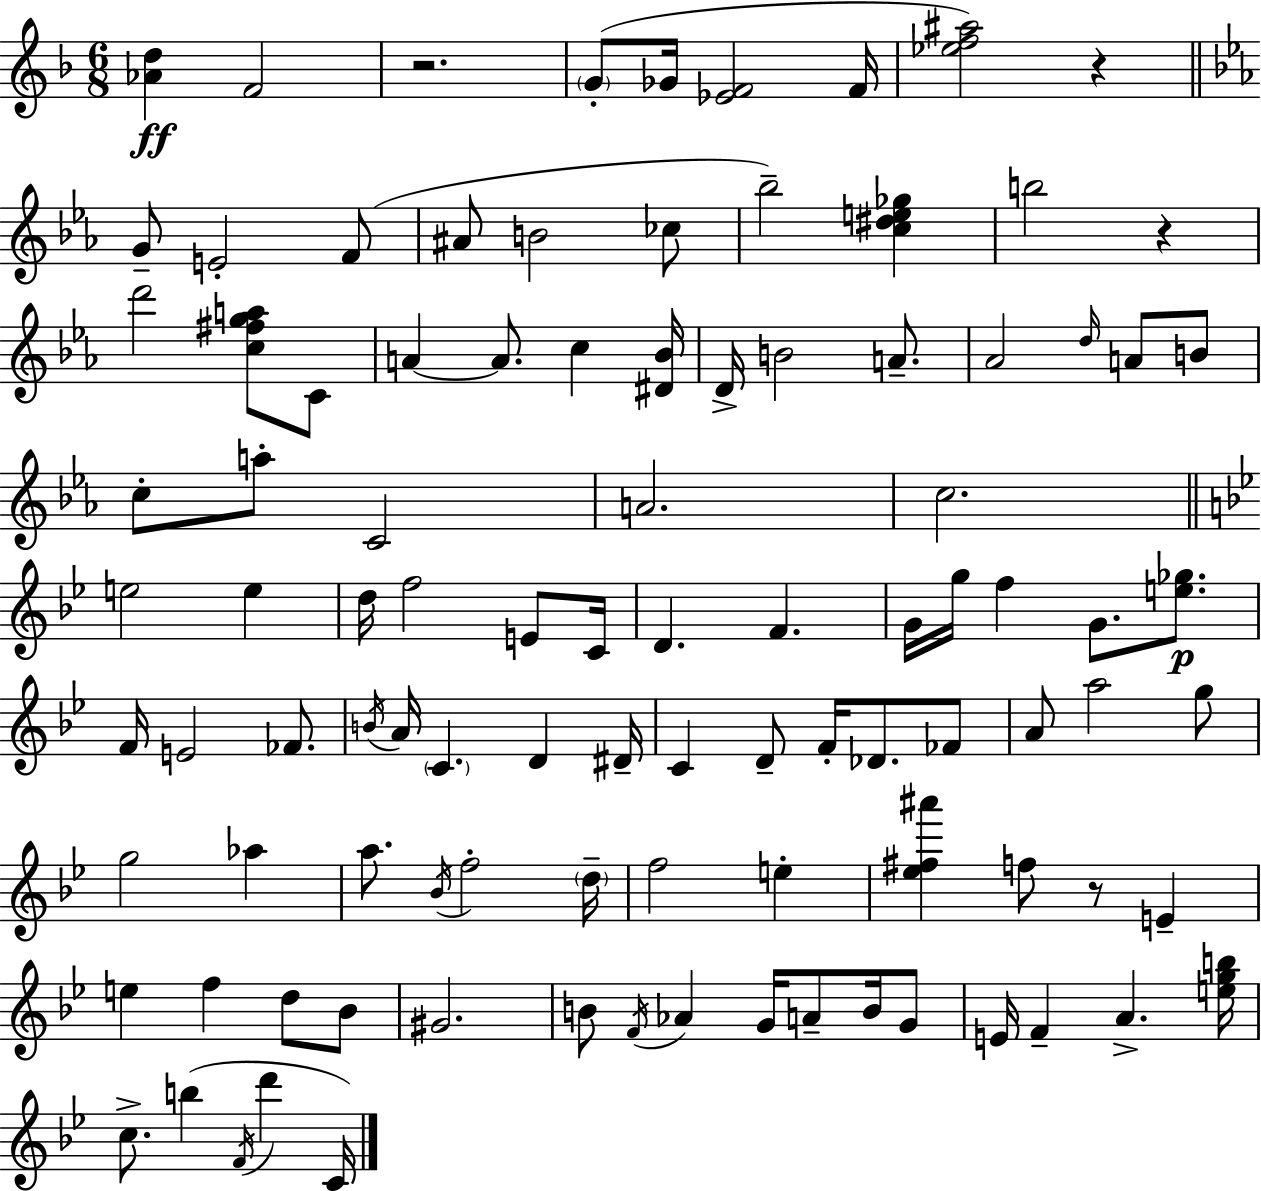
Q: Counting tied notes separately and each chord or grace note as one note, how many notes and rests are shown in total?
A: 100